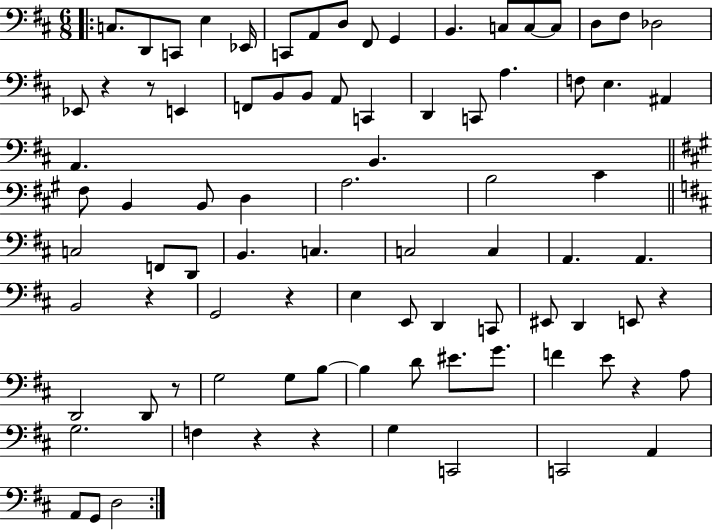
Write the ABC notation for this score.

X:1
T:
M:6/8
L:1/8
K:D clef=bass
|: =C,3/2 D,, =C,, E,2 _E,,/2 | =C,, A,, D, F,, G,,2 | B,,3 =C, =C,- =C, | D, F, _D,4 |
_E,, z2 z =E,,2 | =F,, B,, B,, A,, =C,,2 | D,,2 =C,, A,3 | =F, E,3 ^A,,2 |
A,,3 B,,3 ||
K:A clef=bass
F, B,,2 B,, D,2 | A,6 | B,4 C2 ||
K:D clef=bass
=C,4 =F,, D,, | B,,3 =C,3 | =C,4 =C,2 | A,,3 A,,3 |
B,,4 z2 | G,,4 z2 | E,2 E,, D,,2 =C,, | ^E,, D,,2 =E,, z2 |
D,,4 D,, z | G,4 G, B,- | B,2 D ^E3/2 G3/2 | =F2 E z2 A, |
G,6 | =F,2 z2 z2 | G,2 =C,,4 | =C,,4 A,,2 |
A,, G,, D,4 :|